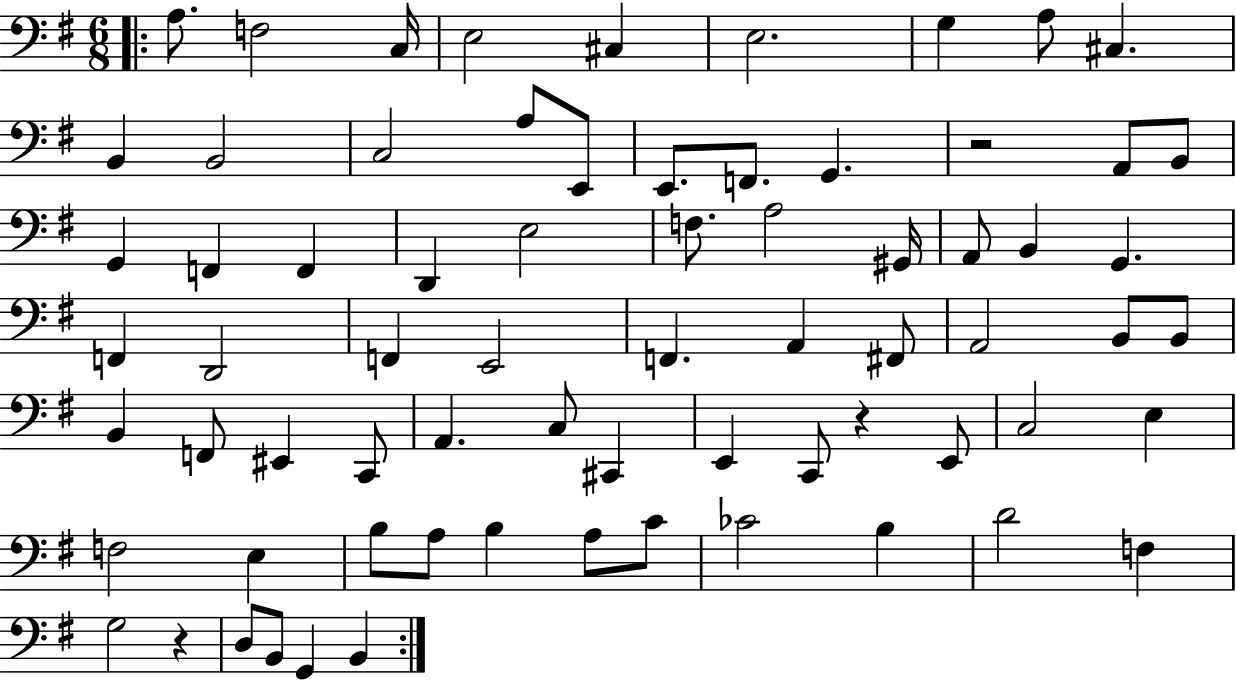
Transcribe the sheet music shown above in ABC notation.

X:1
T:
M:6/8
L:1/8
K:G clef=bass
|: A,3/2 =F,4 C,/2 | E,4 ^C,2 | E,6 | G,2 A, ^C,3 |
B,,2 B,,4 | C,4 A, E,, | E,,3/2 =F,,3/2 G,,3 | z4 A,, B,, |
G,,2 =F,,2 =F,,2 | D,,2 E,4 | =F,3/2 A,4 ^G,,/2 | A,, B,,2 G,,3 |
=F,,2 D,,4 | =F,,2 E,,4 | =F,,3 A,,2 ^F,, | A,,4 B,, B,, |
B,,2 =F,, ^E,,2 C,, | A,,3 C, ^C,,2 | E,,2 C,, z2 E,, | C,4 E,2 |
=F,4 E,2 | B, A, B,2 A, C | _C4 B,2 | D4 =F,2 |
G,4 z2 | D, B,, G,,2 B,,2 :|